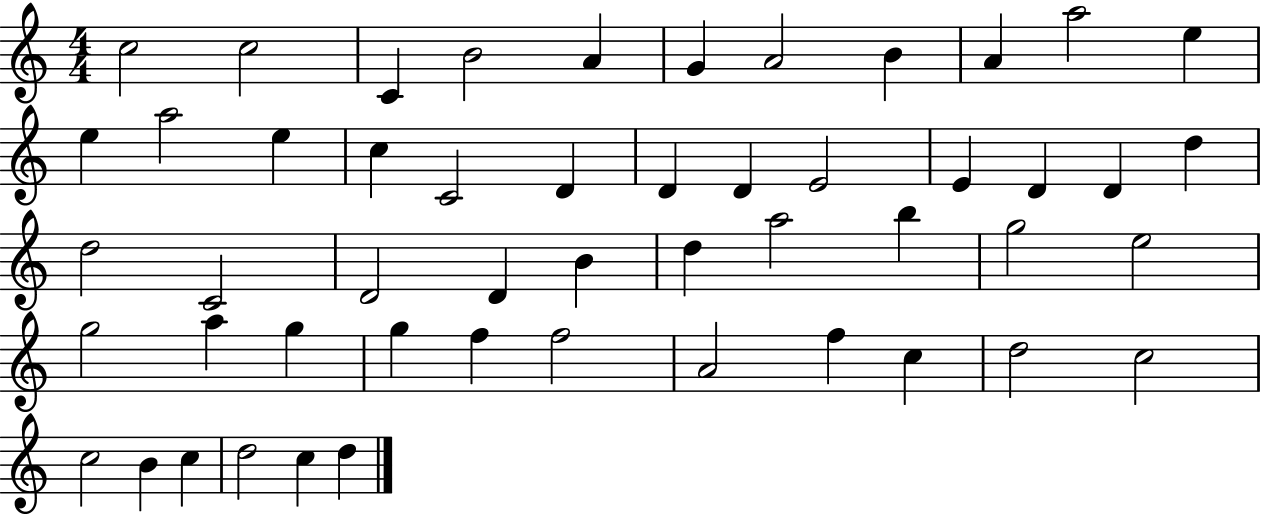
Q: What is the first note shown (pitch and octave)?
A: C5